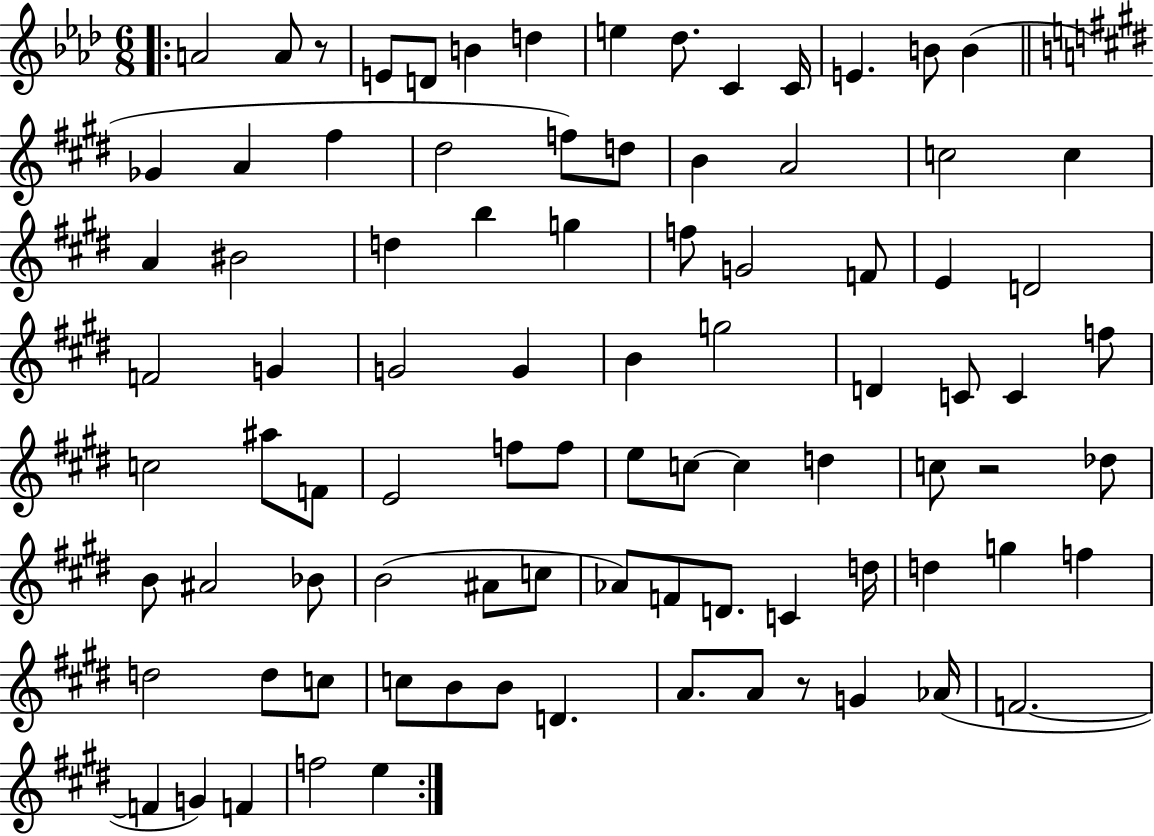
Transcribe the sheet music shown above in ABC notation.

X:1
T:
M:6/8
L:1/8
K:Ab
|: =A4 =A z | =E =D =B2 =d2 | =e2 d3/2 C2 C/2 | =E3 =B (=B2 ||
K:E
_G2 A2 f2 | d4 =f) =d | B2 A4 | =c4 =c2 |
A2 ^B4 | =d2 b2 =g2 | =f =G4 =F | E2 =D4 |
=F4 =G2 | =G4 =G2 | B2 =g4 | =D2 =C =C2 =f |
=c4 ^a =F | E4 =f =f | e =c- =c2 =d2 | =c z4 _d |
B ^A4 _B | (B4 ^A =c | _A) =F =D3/2 =C2 =d/2 | =d2 =g2 =f2 |
=d4 =d =c | =c B B =D3 | A3/2 A z =G2 (_A/2 | =F6- |
=F2 =G2) =F2 | =f4 e2 :|